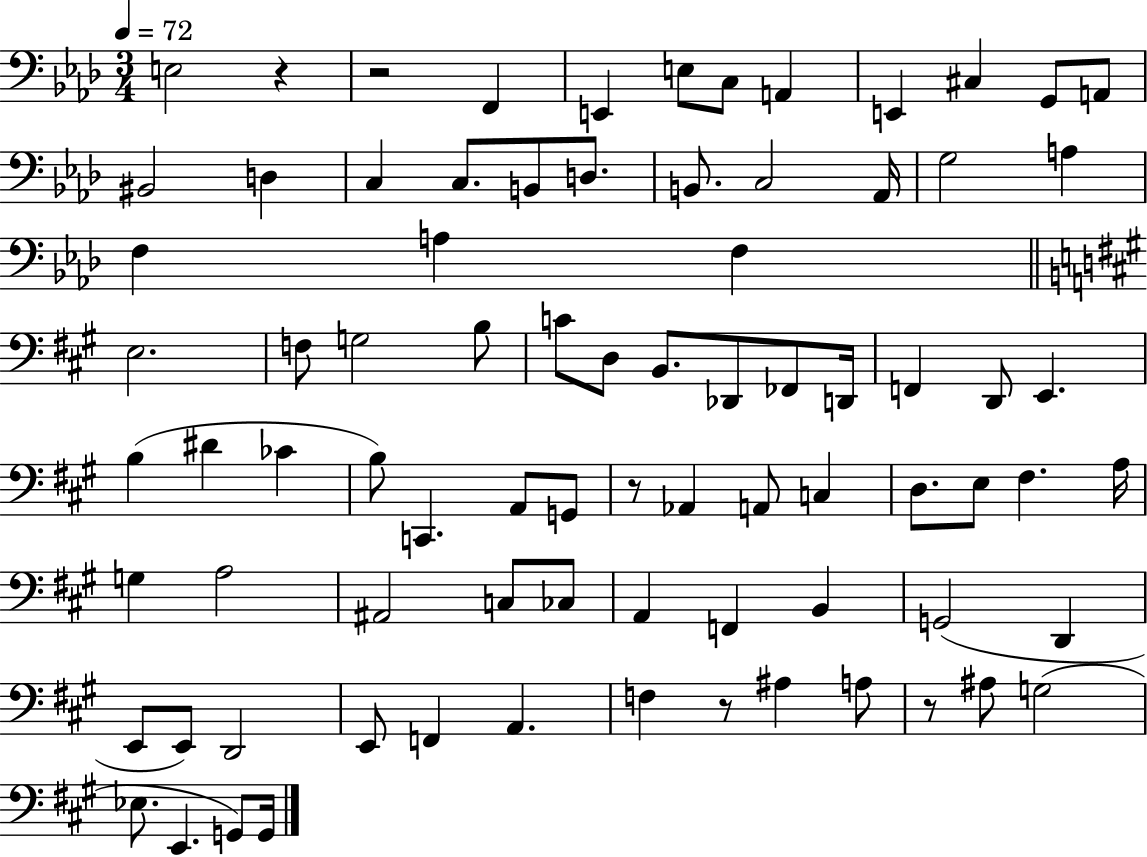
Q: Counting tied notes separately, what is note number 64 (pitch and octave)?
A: D2